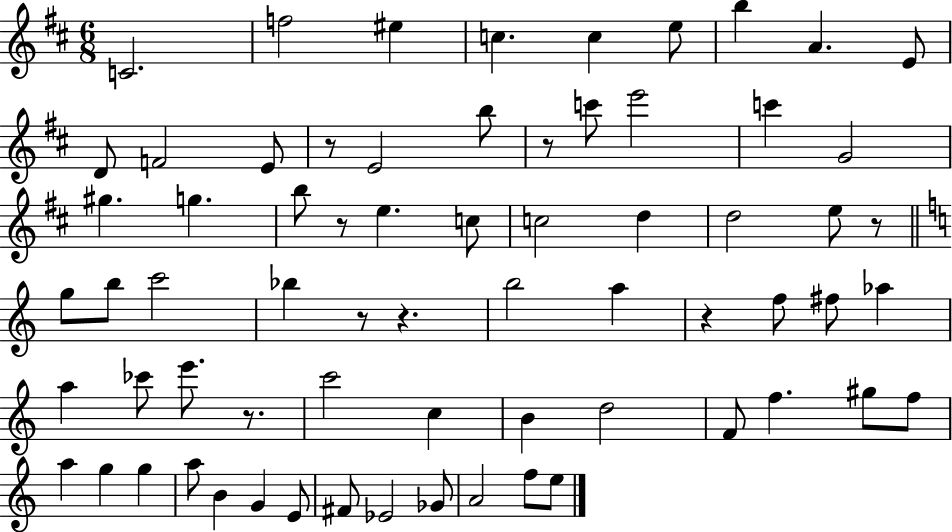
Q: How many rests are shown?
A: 8